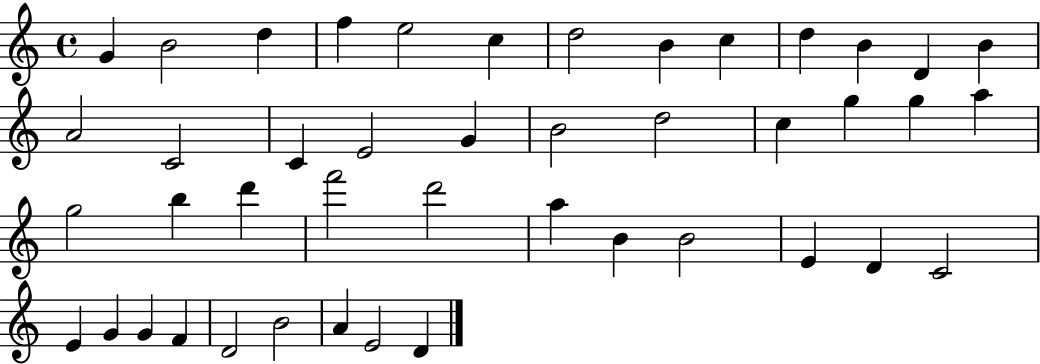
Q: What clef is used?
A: treble